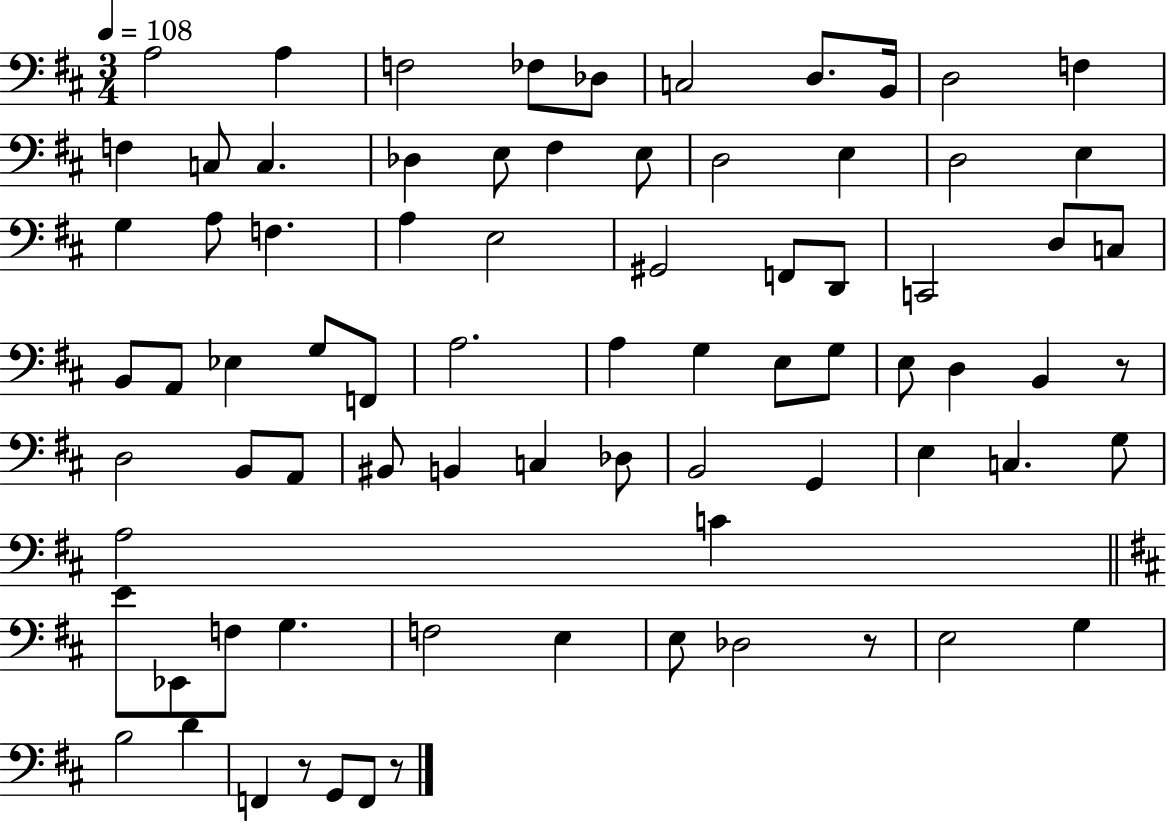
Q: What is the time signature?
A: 3/4